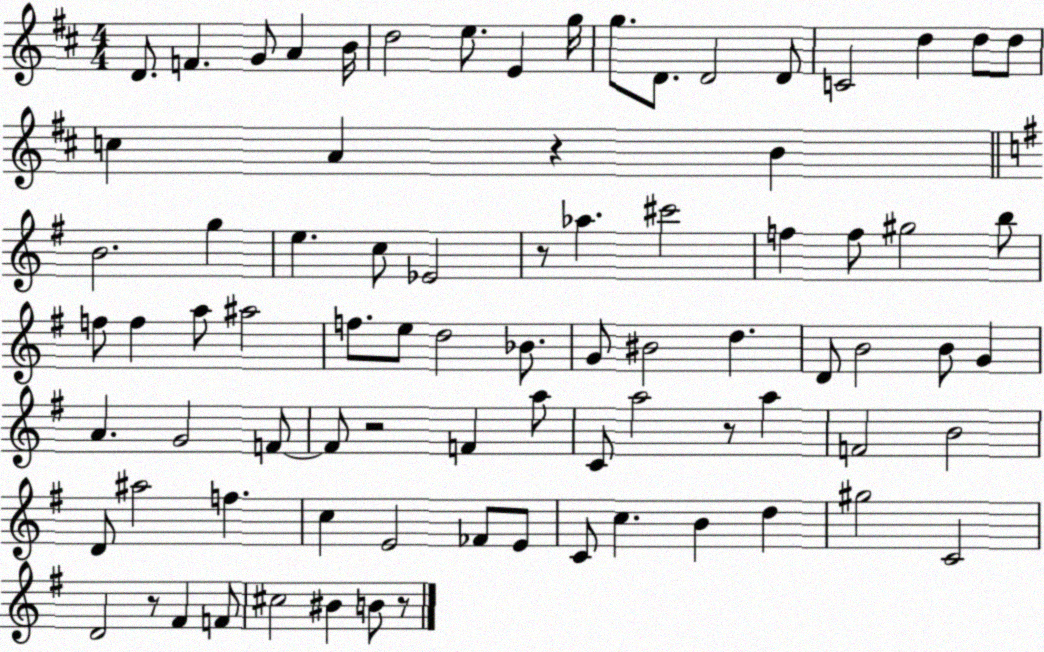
X:1
T:
M:4/4
L:1/8
K:D
D3/2 =F3 G A2 B/2 | d4 e3/2 E2 g/2 | g3/2 D3/2 D4 D | =C4 d2 d d |
=c2 A2 z2 B2 ||
K:G
B6 g2 | e3 c _E4 | z _a3 ^c'4 | =f2 =f ^g4 b |
=f =f2 a ^a4 | =f3/2 e d4 _B3/2 | G ^B4 d3 | D B4 B G2 |
A3 G4 =F- | =F z4 =F2 a | C a4 z a2 | =F4 B4 |
D ^a4 =f3 | c2 E4 _F E | C c3 B2 d2 | ^g4 C4 |
D4 z F2 =F | ^c4 ^B2 =B z |]